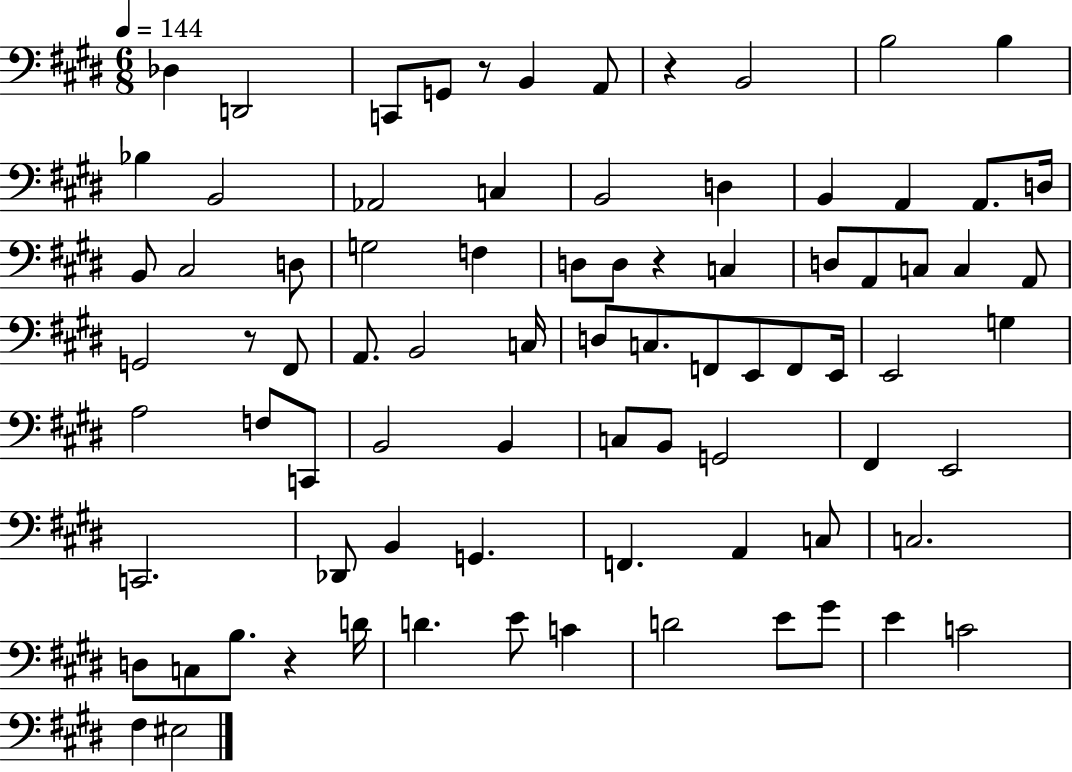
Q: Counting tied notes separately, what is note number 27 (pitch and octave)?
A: C3